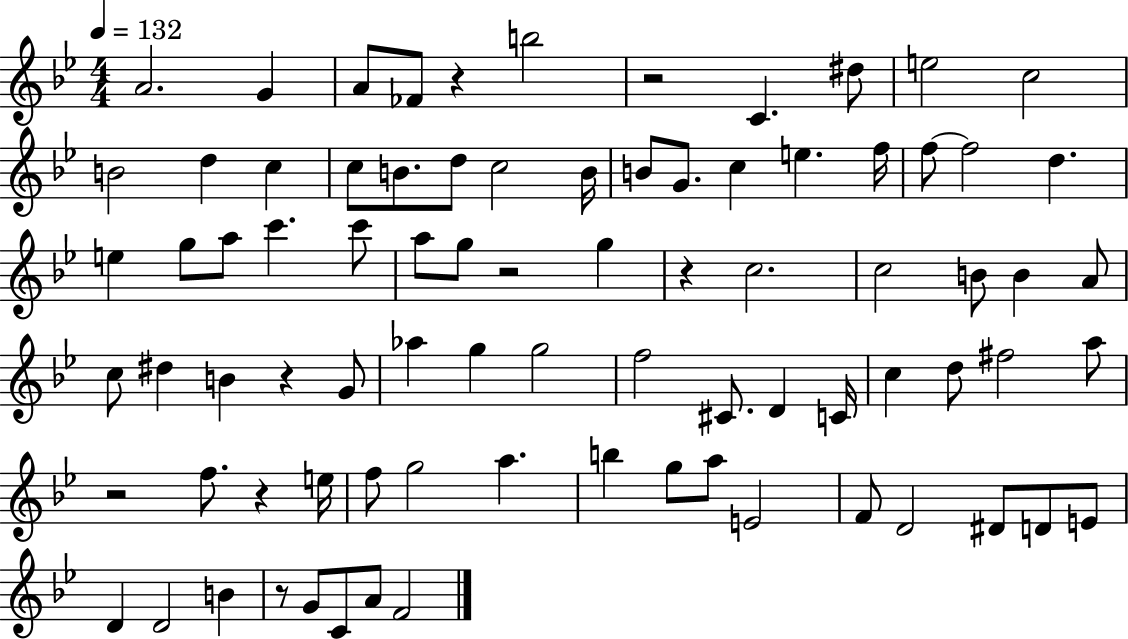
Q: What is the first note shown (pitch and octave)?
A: A4